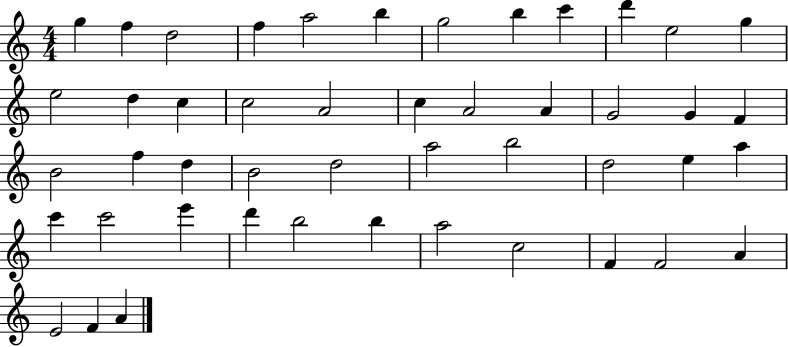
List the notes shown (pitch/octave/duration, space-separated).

G5/q F5/q D5/h F5/q A5/h B5/q G5/h B5/q C6/q D6/q E5/h G5/q E5/h D5/q C5/q C5/h A4/h C5/q A4/h A4/q G4/h G4/q F4/q B4/h F5/q D5/q B4/h D5/h A5/h B5/h D5/h E5/q A5/q C6/q C6/h E6/q D6/q B5/h B5/q A5/h C5/h F4/q F4/h A4/q E4/h F4/q A4/q